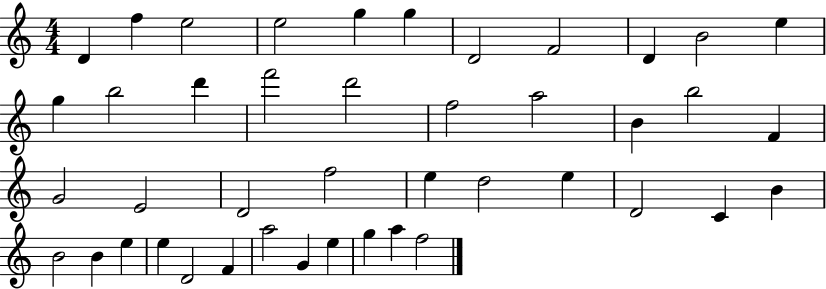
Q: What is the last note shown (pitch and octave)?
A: F5